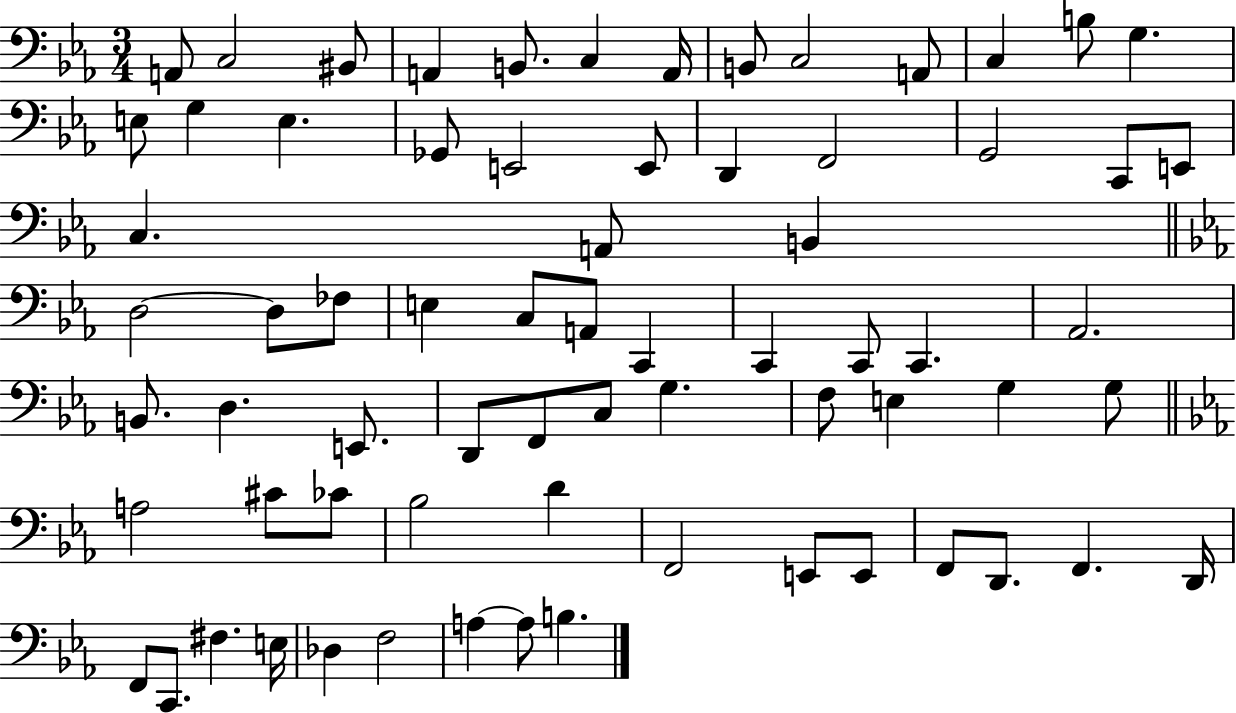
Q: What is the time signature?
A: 3/4